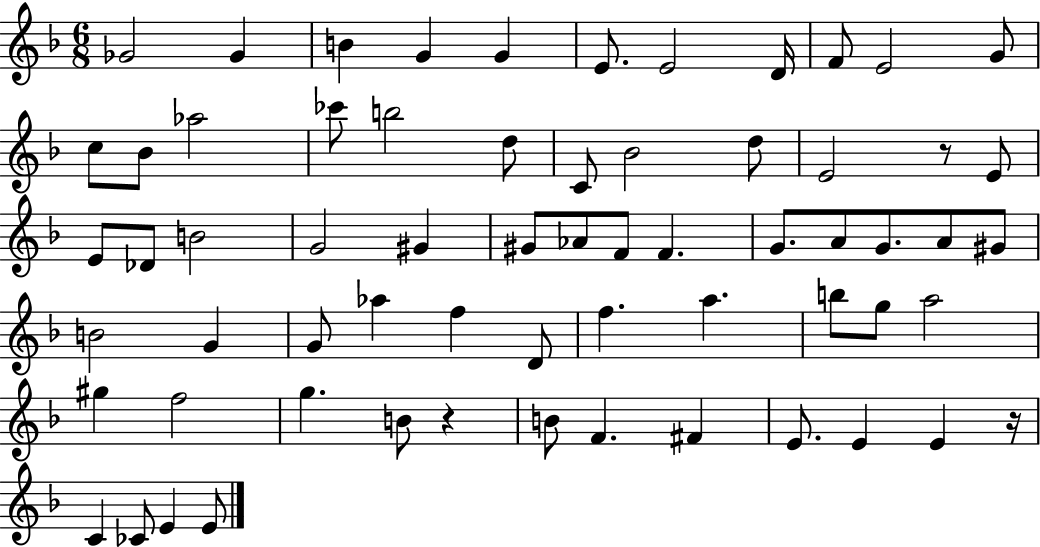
Gb4/h Gb4/q B4/q G4/q G4/q E4/e. E4/h D4/s F4/e E4/h G4/e C5/e Bb4/e Ab5/h Cb6/e B5/h D5/e C4/e Bb4/h D5/e E4/h R/e E4/e E4/e Db4/e B4/h G4/h G#4/q G#4/e Ab4/e F4/e F4/q. G4/e. A4/e G4/e. A4/e G#4/e B4/h G4/q G4/e Ab5/q F5/q D4/e F5/q. A5/q. B5/e G5/e A5/h G#5/q F5/h G5/q. B4/e R/q B4/e F4/q. F#4/q E4/e. E4/q E4/q R/s C4/q Cb4/e E4/q E4/e